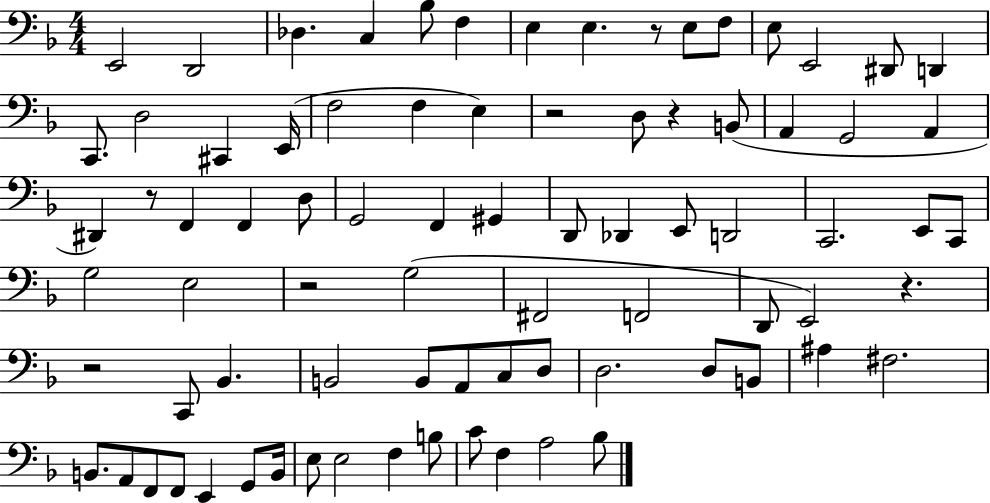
X:1
T:
M:4/4
L:1/8
K:F clef=bass
E,,4 D,,4 | _D,3 C,2 B, F,2 | E,2 E,3 z E, F, | E, E,,4 ^D,, =D,,2 |
C,,3/2 D,4 ^C,,2 (E,,/2 | F,4 F,2 E,2) | z4 D, z2 (=B,, | A,,2 G,,4 A,,2 |
^D,,2) z F,,2 F,,2 =D, | G,,4 F,,2 ^G,,2 | D,, _D,,2 E,, =D,,4 | C,,6 E,, C,, |
G,4 E,4 | z4 (G,4 | ^F,,4 =F,,4 | D,, E,,4) z3 |
z4 C,, B,,3 | =B,,4 =B,, A,, C, D, | D,6 D, =B,, | ^A,2 ^F,6 |
=B,,3/2 A,, F,, F,, E,,2 G,, =B,,/2 | E, E,4 F,2 =B, | C F,2 A,4 B, |]